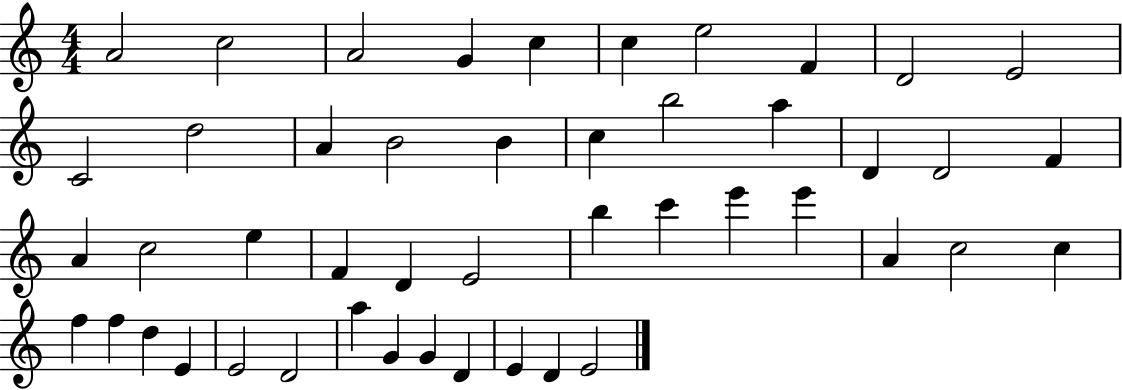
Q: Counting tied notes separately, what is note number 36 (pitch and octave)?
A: F5